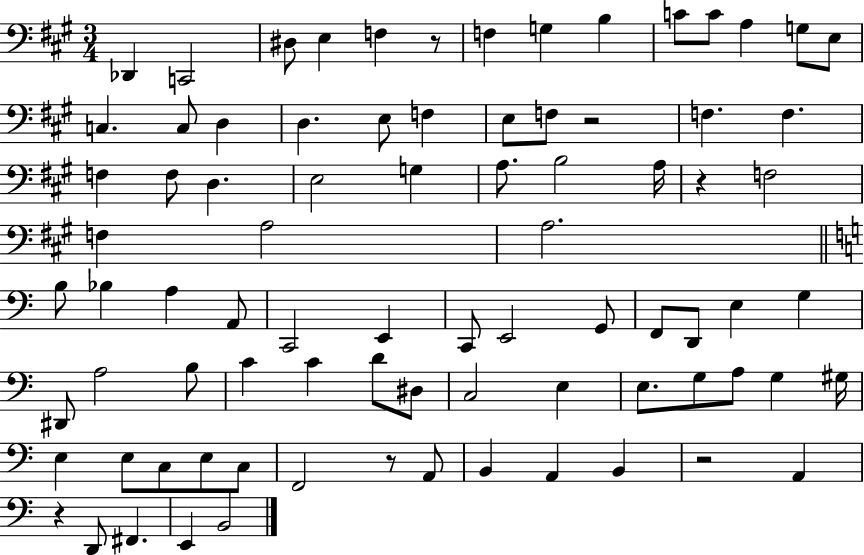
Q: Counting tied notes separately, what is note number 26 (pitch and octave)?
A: D3